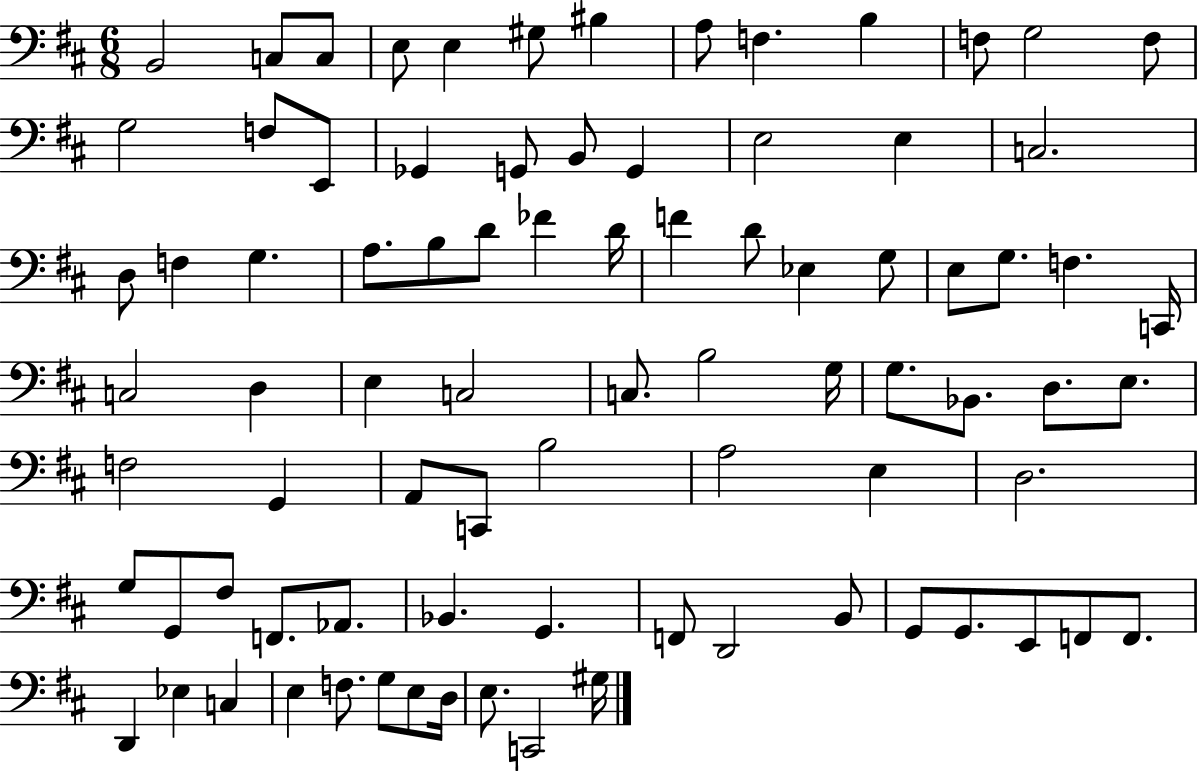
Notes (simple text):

B2/h C3/e C3/e E3/e E3/q G#3/e B#3/q A3/e F3/q. B3/q F3/e G3/h F3/e G3/h F3/e E2/e Gb2/q G2/e B2/e G2/q E3/h E3/q C3/h. D3/e F3/q G3/q. A3/e. B3/e D4/e Fb4/q D4/s F4/q D4/e Eb3/q G3/e E3/e G3/e. F3/q. C2/s C3/h D3/q E3/q C3/h C3/e. B3/h G3/s G3/e. Bb2/e. D3/e. E3/e. F3/h G2/q A2/e C2/e B3/h A3/h E3/q D3/h. G3/e G2/e F#3/e F2/e. Ab2/e. Bb2/q. G2/q. F2/e D2/h B2/e G2/e G2/e. E2/e F2/e F2/e. D2/q Eb3/q C3/q E3/q F3/e. G3/e E3/e D3/s E3/e. C2/h G#3/s